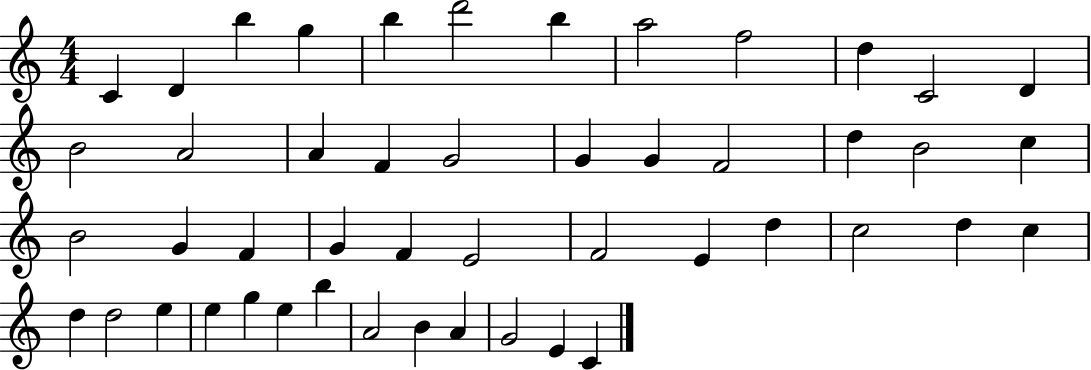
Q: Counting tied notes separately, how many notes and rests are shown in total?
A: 48